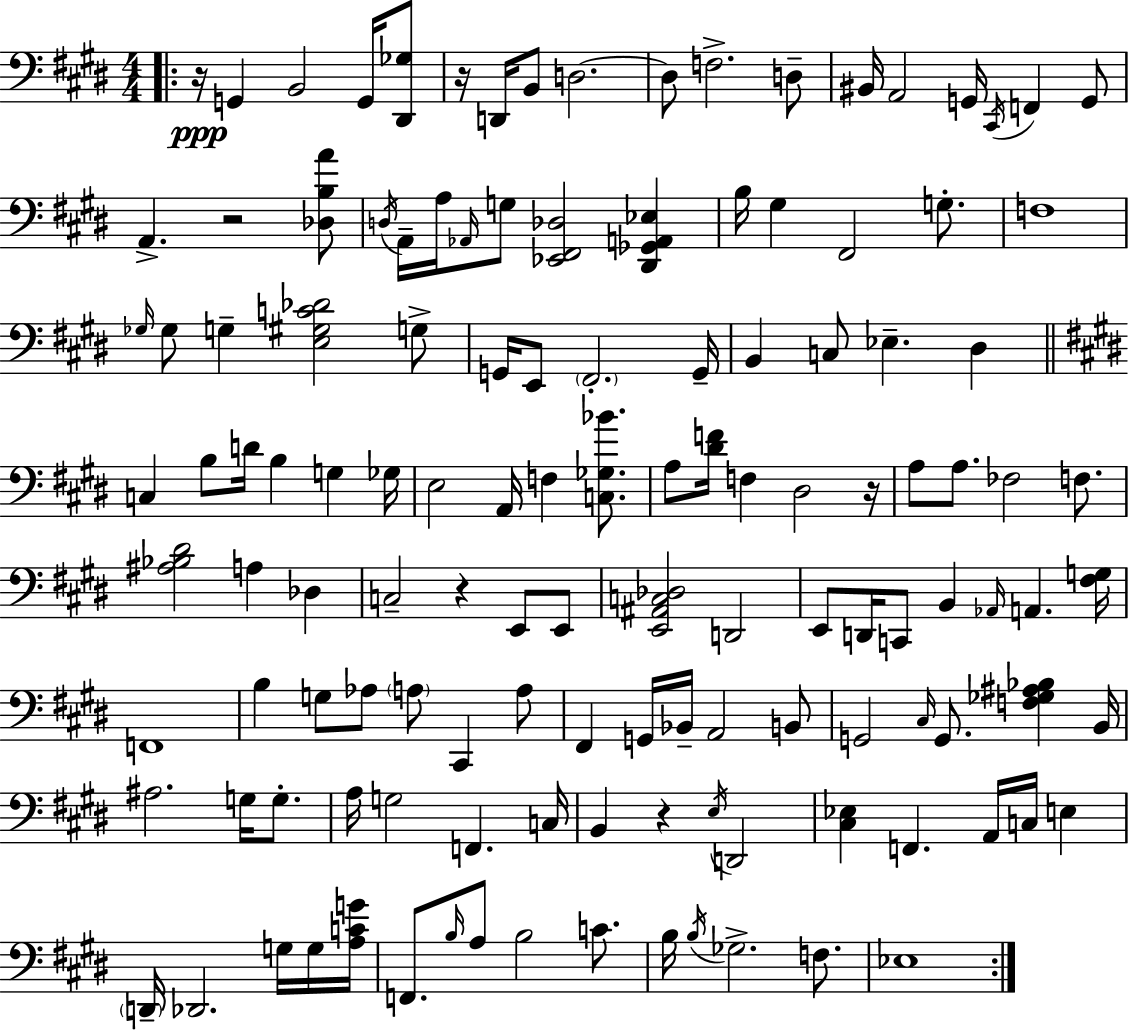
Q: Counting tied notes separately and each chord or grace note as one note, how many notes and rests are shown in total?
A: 129